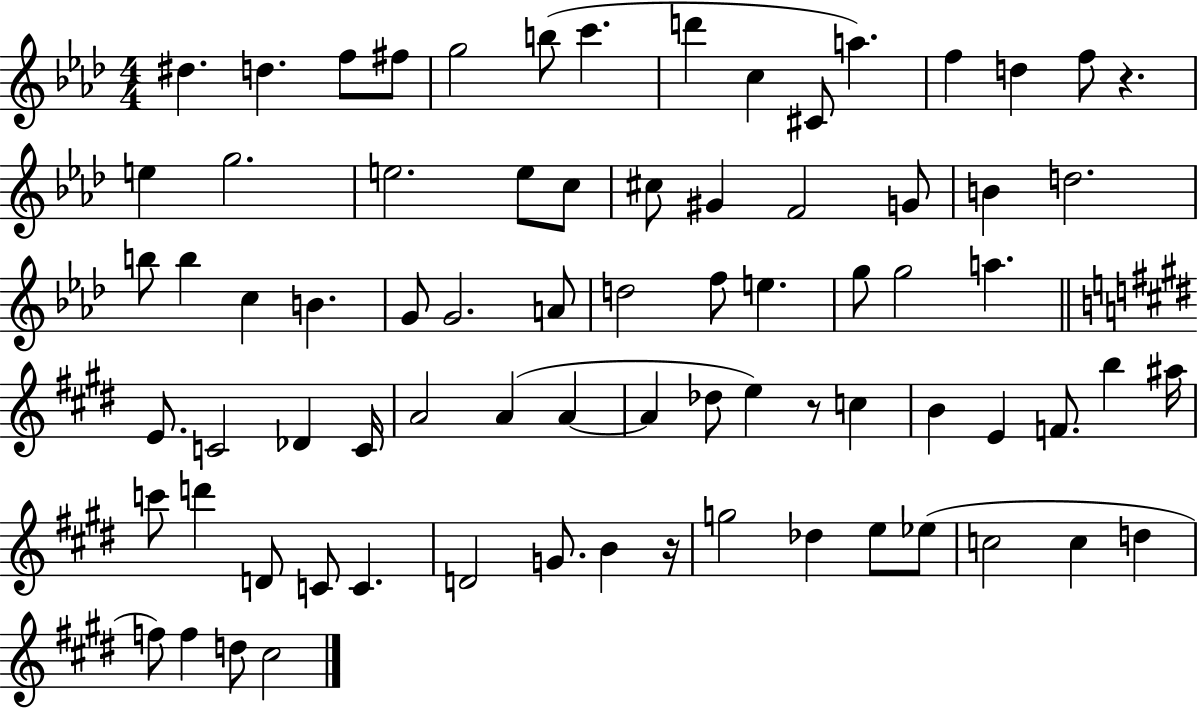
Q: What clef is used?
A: treble